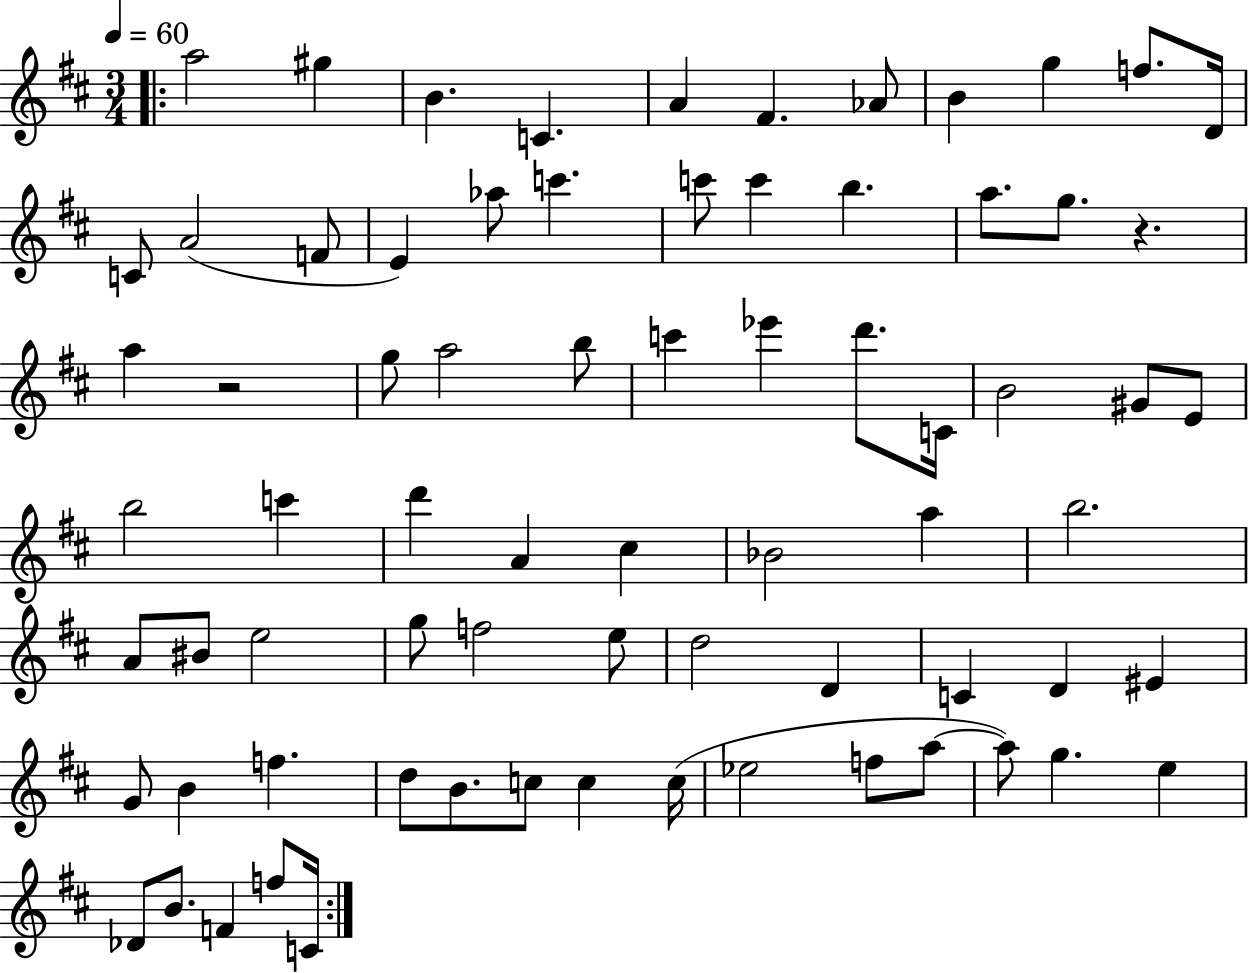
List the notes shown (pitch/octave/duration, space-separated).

A5/h G#5/q B4/q. C4/q. A4/q F#4/q. Ab4/e B4/q G5/q F5/e. D4/s C4/e A4/h F4/e E4/q Ab5/e C6/q. C6/e C6/q B5/q. A5/e. G5/e. R/q. A5/q R/h G5/e A5/h B5/e C6/q Eb6/q D6/e. C4/s B4/h G#4/e E4/e B5/h C6/q D6/q A4/q C#5/q Bb4/h A5/q B5/h. A4/e B#4/e E5/h G5/e F5/h E5/e D5/h D4/q C4/q D4/q E#4/q G4/e B4/q F5/q. D5/e B4/e. C5/e C5/q C5/s Eb5/h F5/e A5/e A5/e G5/q. E5/q Db4/e B4/e. F4/q F5/e C4/s